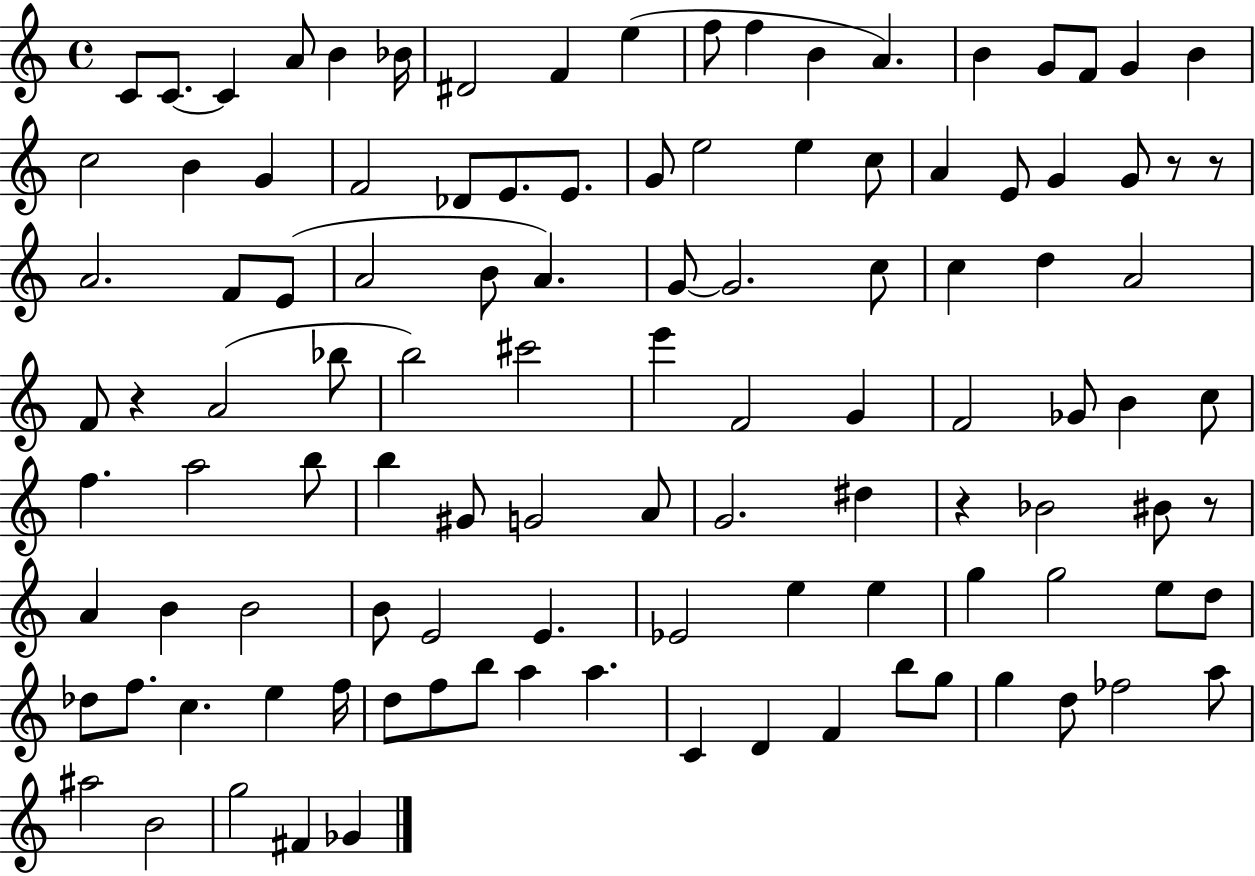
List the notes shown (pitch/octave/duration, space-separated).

C4/e C4/e. C4/q A4/e B4/q Bb4/s D#4/h F4/q E5/q F5/e F5/q B4/q A4/q. B4/q G4/e F4/e G4/q B4/q C5/h B4/q G4/q F4/h Db4/e E4/e. E4/e. G4/e E5/h E5/q C5/e A4/q E4/e G4/q G4/e R/e R/e A4/h. F4/e E4/e A4/h B4/e A4/q. G4/e G4/h. C5/e C5/q D5/q A4/h F4/e R/q A4/h Bb5/e B5/h C#6/h E6/q F4/h G4/q F4/h Gb4/e B4/q C5/e F5/q. A5/h B5/e B5/q G#4/e G4/h A4/e G4/h. D#5/q R/q Bb4/h B#4/e R/e A4/q B4/q B4/h B4/e E4/h E4/q. Eb4/h E5/q E5/q G5/q G5/h E5/e D5/e Db5/e F5/e. C5/q. E5/q F5/s D5/e F5/e B5/e A5/q A5/q. C4/q D4/q F4/q B5/e G5/e G5/q D5/e Fb5/h A5/e A#5/h B4/h G5/h F#4/q Gb4/q